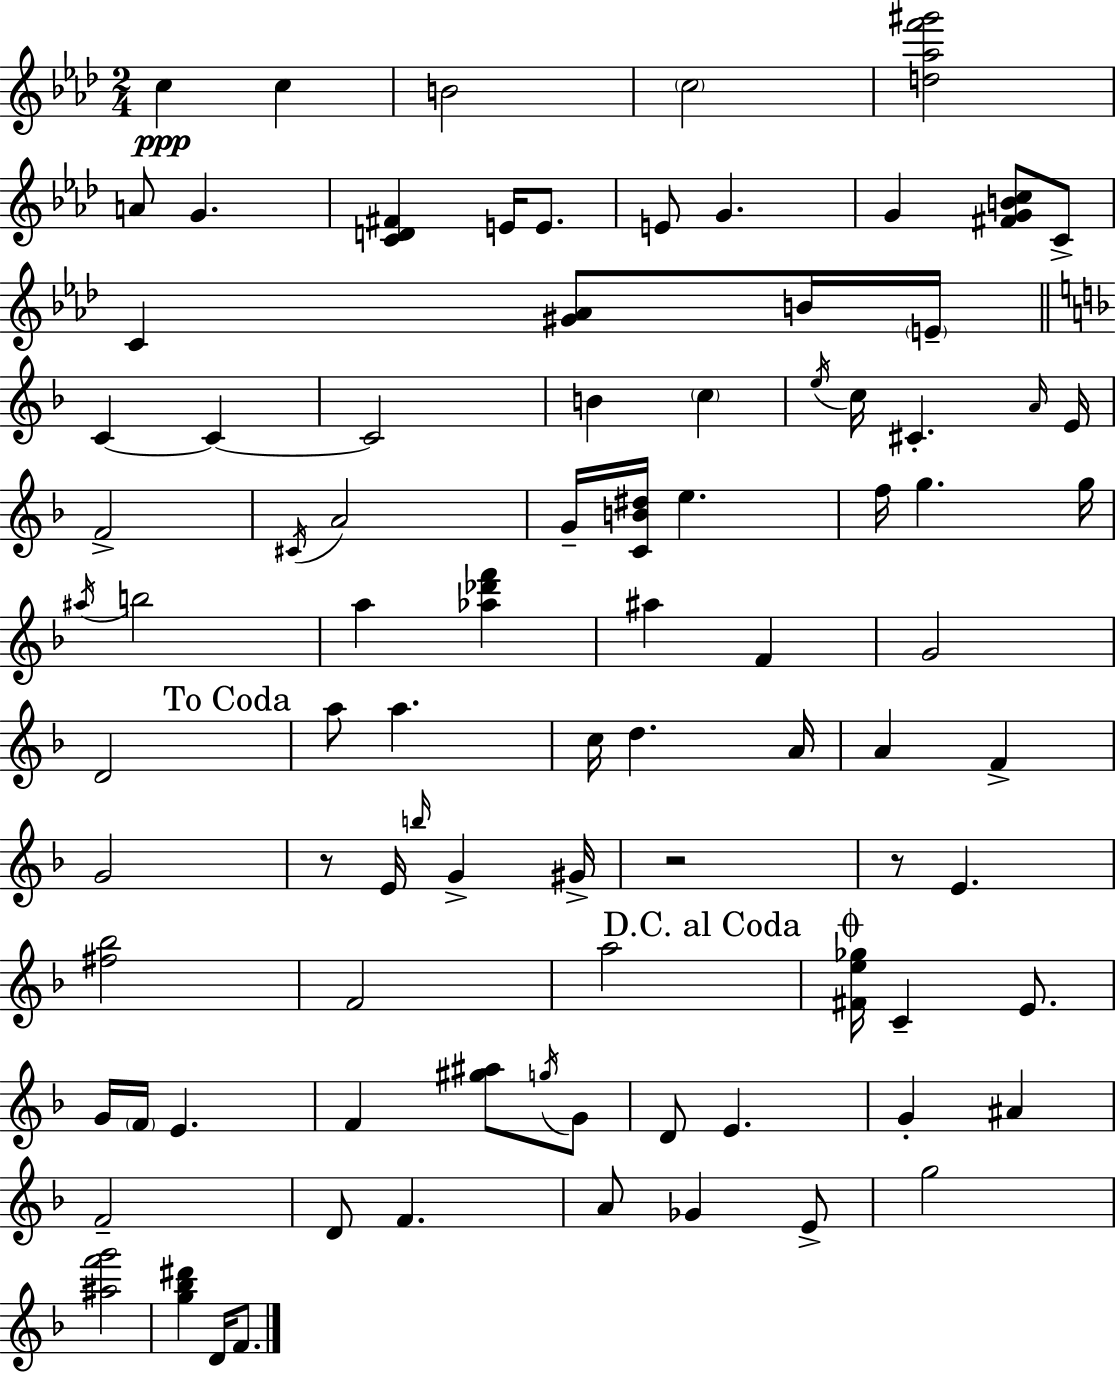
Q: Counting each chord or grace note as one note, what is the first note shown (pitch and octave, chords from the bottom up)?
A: C5